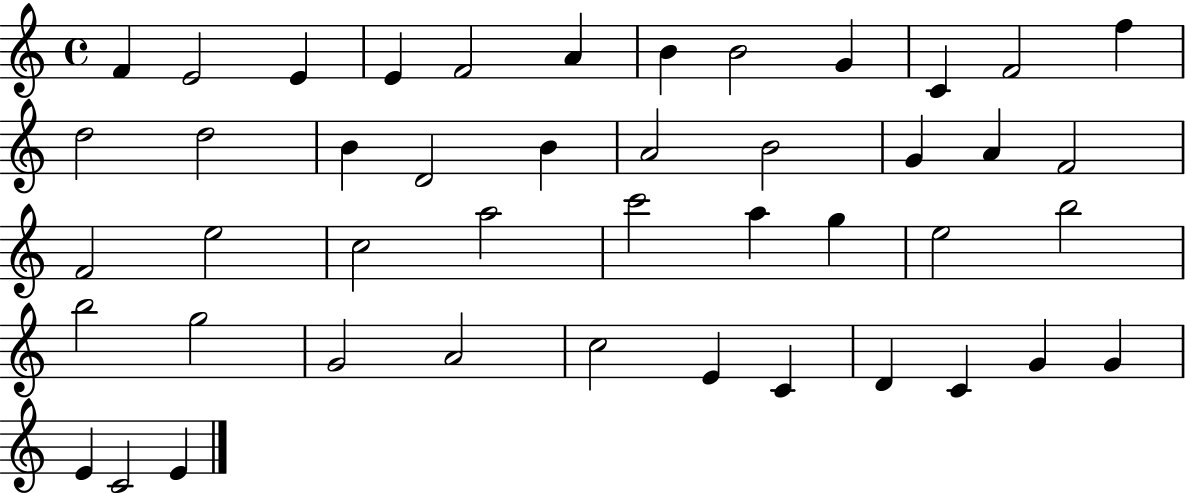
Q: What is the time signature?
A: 4/4